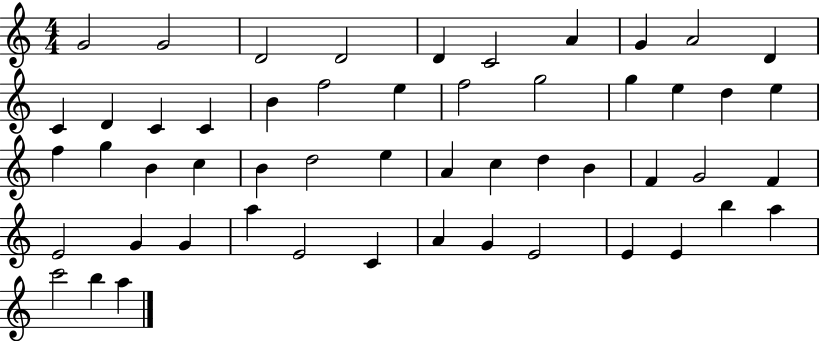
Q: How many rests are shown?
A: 0